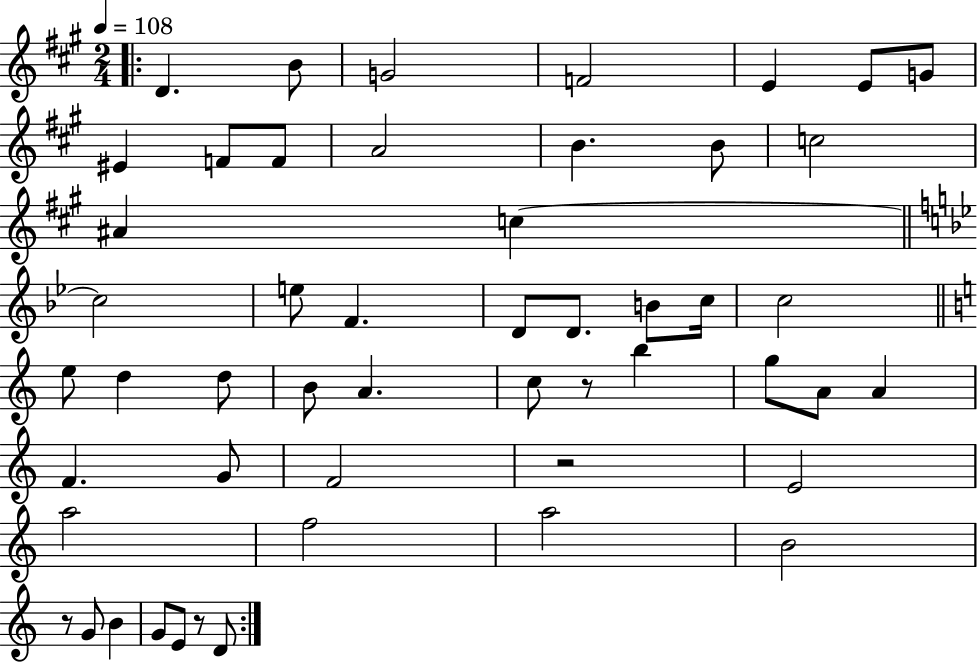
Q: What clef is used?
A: treble